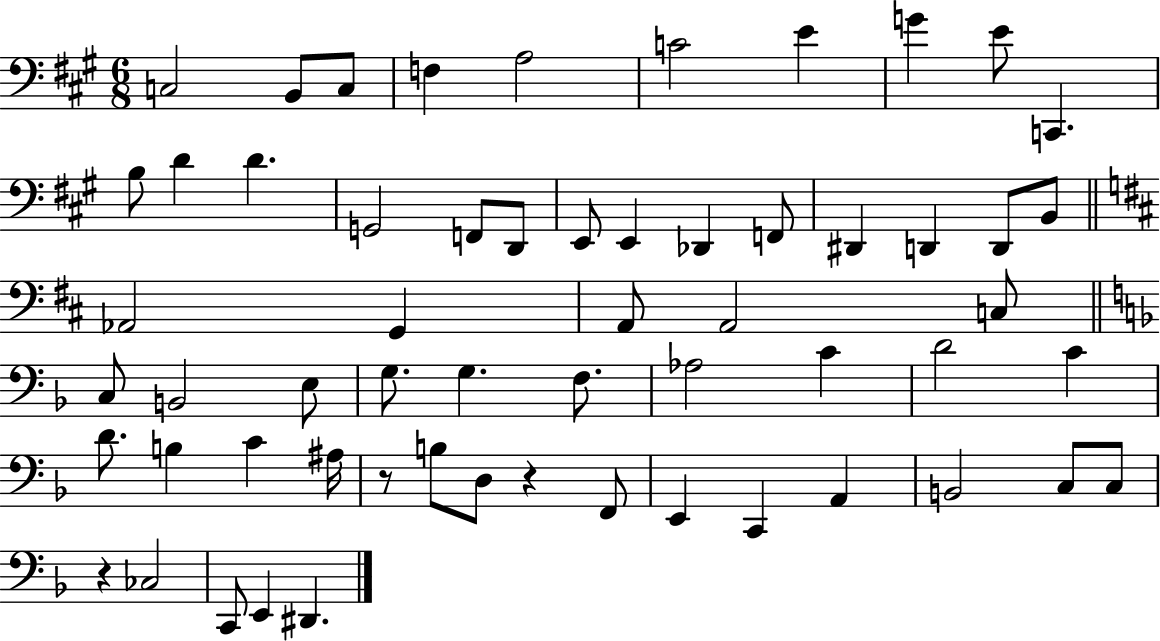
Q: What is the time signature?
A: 6/8